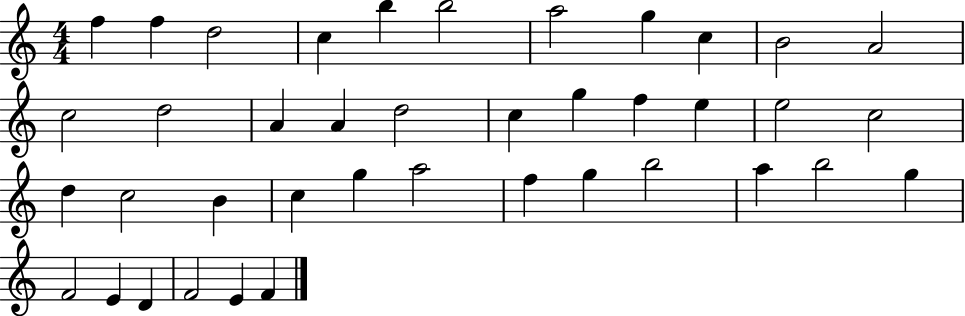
{
  \clef treble
  \numericTimeSignature
  \time 4/4
  \key c \major
  f''4 f''4 d''2 | c''4 b''4 b''2 | a''2 g''4 c''4 | b'2 a'2 | \break c''2 d''2 | a'4 a'4 d''2 | c''4 g''4 f''4 e''4 | e''2 c''2 | \break d''4 c''2 b'4 | c''4 g''4 a''2 | f''4 g''4 b''2 | a''4 b''2 g''4 | \break f'2 e'4 d'4 | f'2 e'4 f'4 | \bar "|."
}